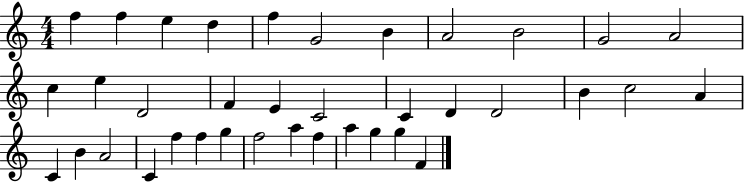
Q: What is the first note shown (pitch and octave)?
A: F5